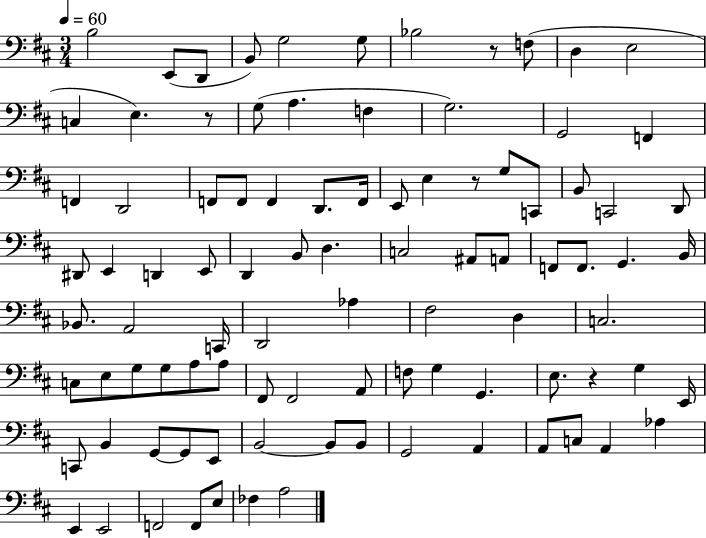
B3/h E2/e D2/e B2/e G3/h G3/e Bb3/h R/e F3/e D3/q E3/h C3/q E3/q. R/e G3/e A3/q. F3/q G3/h. G2/h F2/q F2/q D2/h F2/e F2/e F2/q D2/e. F2/s E2/e E3/q R/e G3/e C2/e B2/e C2/h D2/e D#2/e E2/q D2/q E2/e D2/q B2/e D3/q. C3/h A#2/e A2/e F2/e F2/e. G2/q. B2/s Bb2/e. A2/h C2/s D2/h Ab3/q F#3/h D3/q C3/h. C3/e E3/e G3/e G3/e A3/e A3/e F#2/e F#2/h A2/e F3/e G3/q G2/q. E3/e. R/q G3/q E2/s C2/e B2/q G2/e G2/e E2/e B2/h B2/e B2/e G2/h A2/q A2/e C3/e A2/q Ab3/q E2/q E2/h F2/h F2/e E3/e Fb3/q A3/h